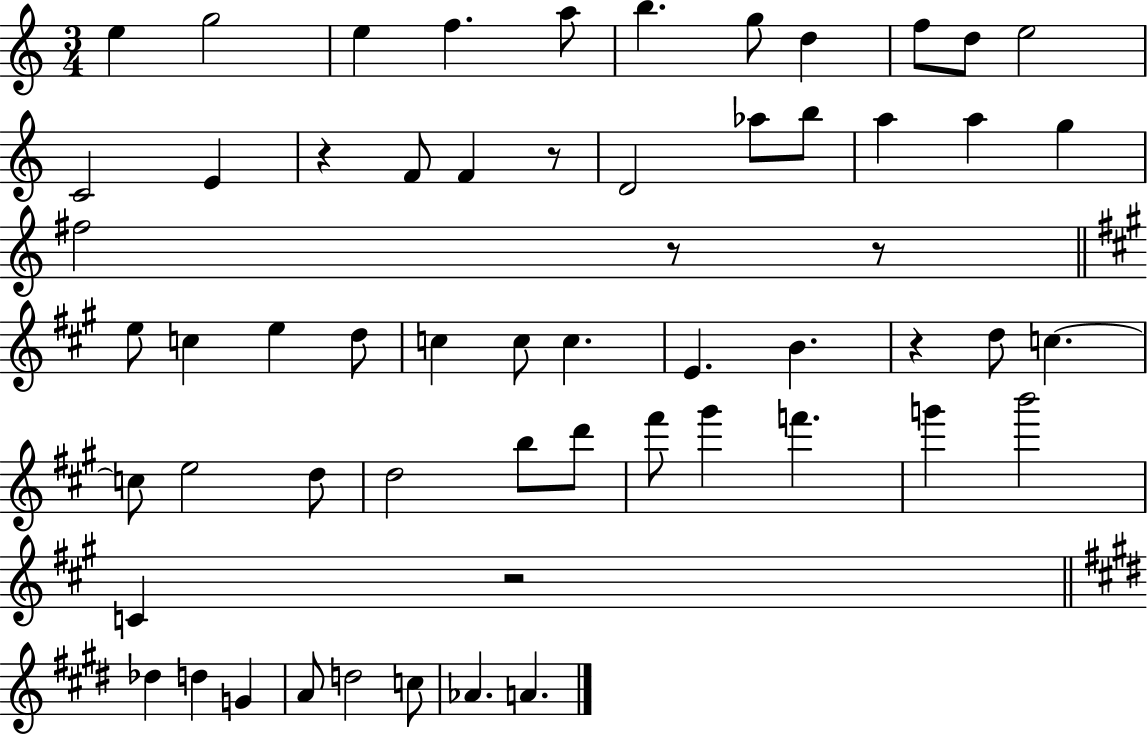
X:1
T:
M:3/4
L:1/8
K:C
e2 g4 | e2 f3 a | b3 g d2 | f d e4 |
C4 E2 | z2 F F2 z | D4 _a b | a2 a2 g2 |
^f4 z z ||
K:A
e =c2 e2 d | =c2 =c =c3 | E3 B3 | z2 d =c3- |
=c e4 d | d4 b d' | f' g'2 =f'3 | =g'2 b'4 |
=C2 z4 ||
K:E
_d2 =d2 =G2 | A =d4 =c | _A3 =A3 |]